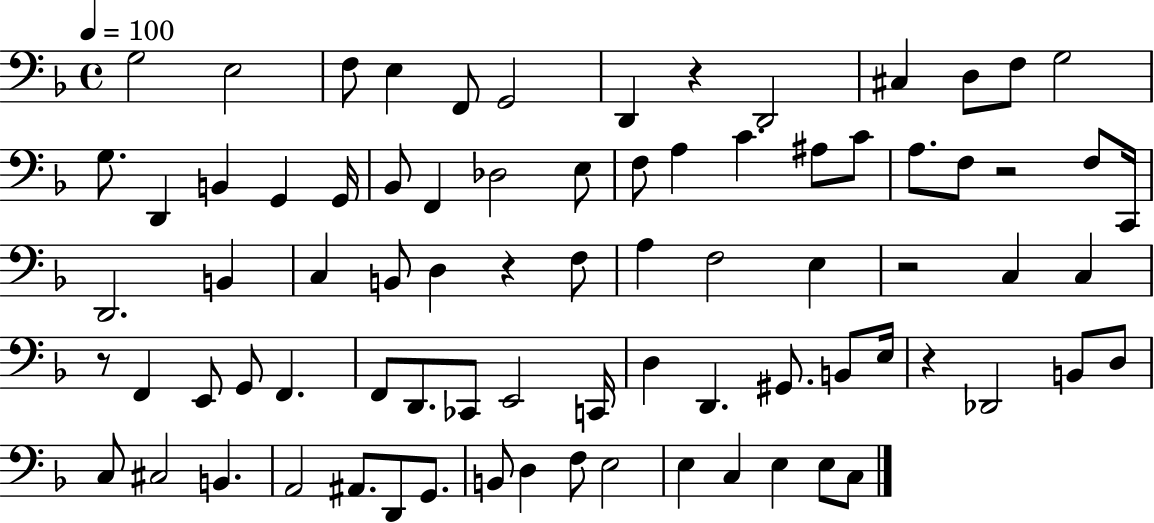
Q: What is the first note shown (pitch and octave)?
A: G3